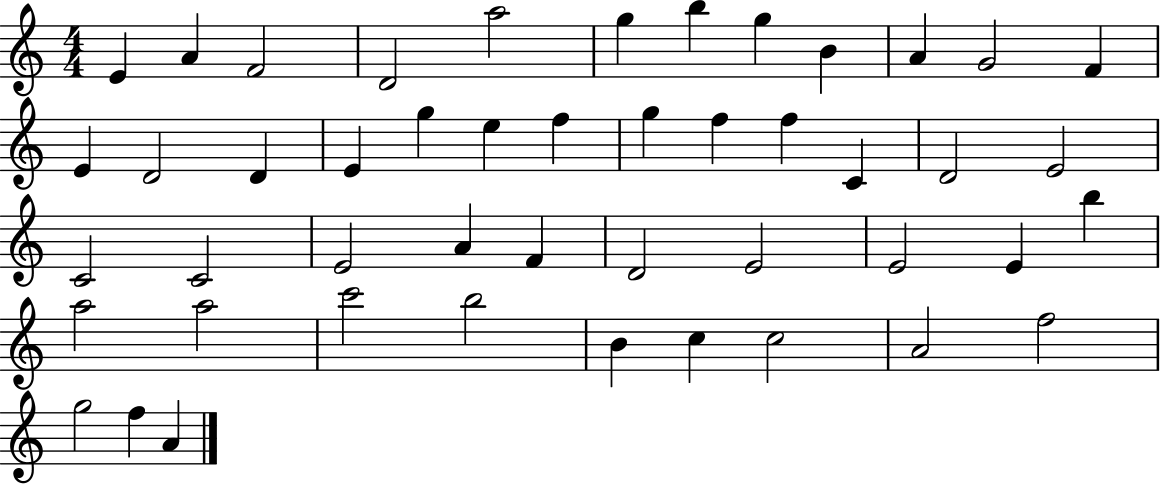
X:1
T:
M:4/4
L:1/8
K:C
E2 A2 F4 | D4 a4 | g2 b2 g2 B2 | A2 G4 F2 |
E2 D4 D2 | E2 g2 e2 f2 | g2 f2 f2 C2 | D4 E4 |
C4 C4 | E4 A2 F2 | D4 E4 | E4 E2 b2 |
a4 a4 | c'4 b4 | B2 c2 c4 | A4 f4 |
g4 f2 A2 |]